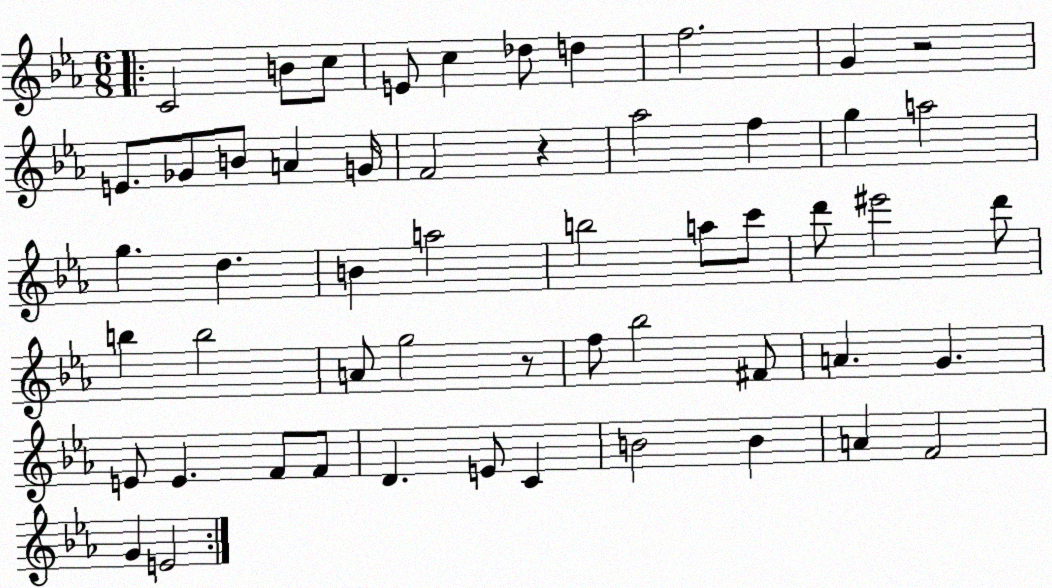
X:1
T:
M:6/8
L:1/8
K:Eb
|: C4 =B c | =E c2 _d =d2 | f6 | G2 z4 |
=E3/2 _G =B =A2 =G/2 | F4 z2 | a4 f2 | g2 =a4 |
g3 d3 | =B2 =a4 | =b4 =a c' | d' ^e'4 d' |
=b2 =b4 | =A g4 z | f b4 ^F | =A3 G3 |
=E =E3 F F | D3 =E C2 | =B4 =B2 | =A2 F4 |
G2 =E4 :|